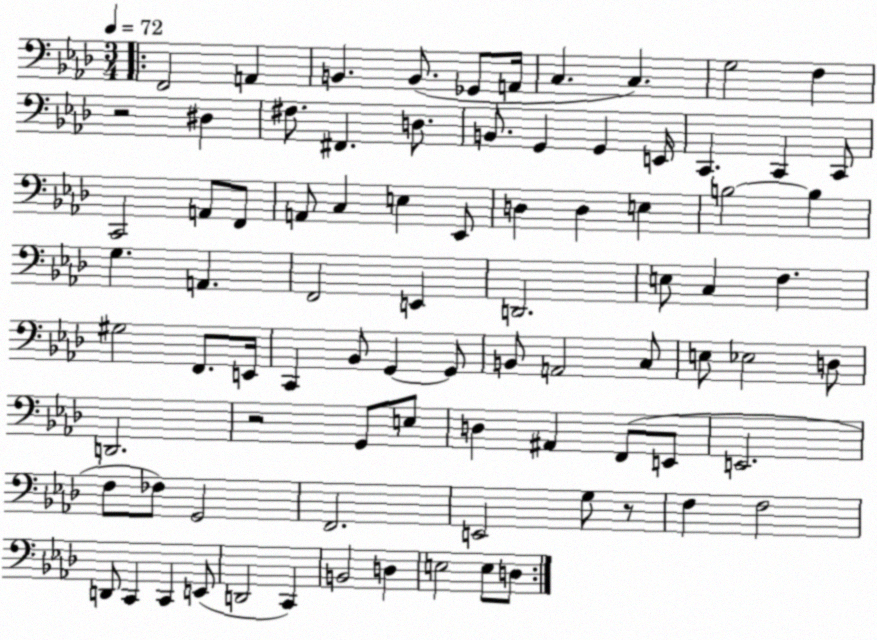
X:1
T:
M:3/4
L:1/8
Q:1/4=72
K:Ab clef=bass
|: F,,4 =A,,2 | =B,,3 (=B,,3/2 _G,, =A,,/2 | C,3 C,3) | G,4 F,2 |
z4 ^D,2 | ^F,3/2 ^F,,3 =D,3/2 | =B,,3/2 G,,2 G,,2 =E,,/2 | C,,3 C,,2 C,, |
C,,4 =A,, F,, | =A,, C,2 =E,2 _E,, | =D,2 =D,2 =E,2 | =B,4- =B,2 |
G,3 =A,,3 | F,,4 =E,,2 | =D,,6 | =E, C,2 F,3 |
^G,4 F,,3/2 =E,,/2 | C,,2 B,, G,,2- G,, | =B,, =A,,4 C, | =E, _E,4 =D, |
=D,,6 | z4 G,, =E, | =D,2 ^A,,2 (F,, =E,, | =E,,6 |
F, _F,) G,,4 | F,,6 | =E,,4 G, z | F,2 F,4 |
=D,, C,,2 C,,2 (=E,, | =D,,4 C,,2) | =B,,4 =D,2 | =E,4 =E, =D, :|